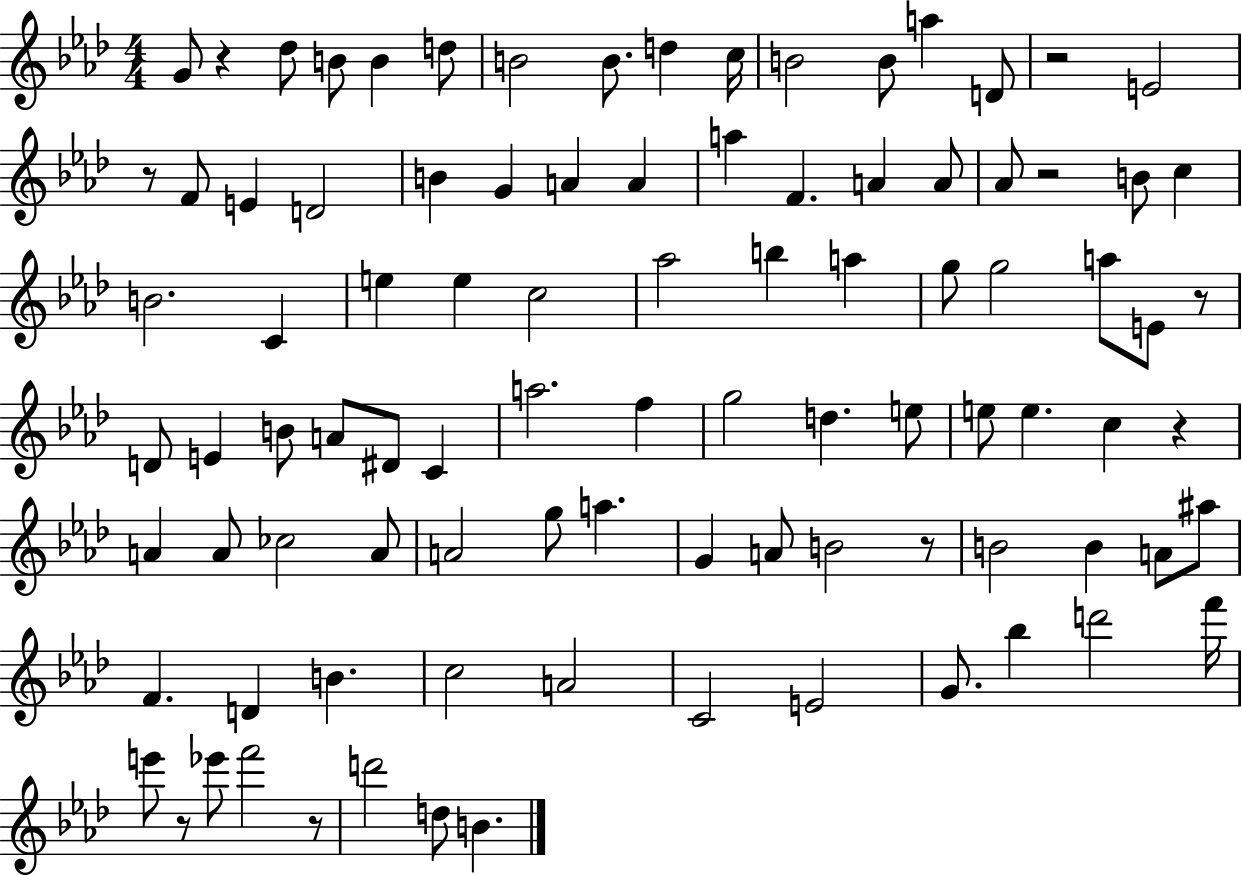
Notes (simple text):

G4/e R/q Db5/e B4/e B4/q D5/e B4/h B4/e. D5/q C5/s B4/h B4/e A5/q D4/e R/h E4/h R/e F4/e E4/q D4/h B4/q G4/q A4/q A4/q A5/q F4/q. A4/q A4/e Ab4/e R/h B4/e C5/q B4/h. C4/q E5/q E5/q C5/h Ab5/h B5/q A5/q G5/e G5/h A5/e E4/e R/e D4/e E4/q B4/e A4/e D#4/e C4/q A5/h. F5/q G5/h D5/q. E5/e E5/e E5/q. C5/q R/q A4/q A4/e Cb5/h A4/e A4/h G5/e A5/q. G4/q A4/e B4/h R/e B4/h B4/q A4/e A#5/e F4/q. D4/q B4/q. C5/h A4/h C4/h E4/h G4/e. Bb5/q D6/h F6/s E6/e R/e Eb6/e F6/h R/e D6/h D5/e B4/q.